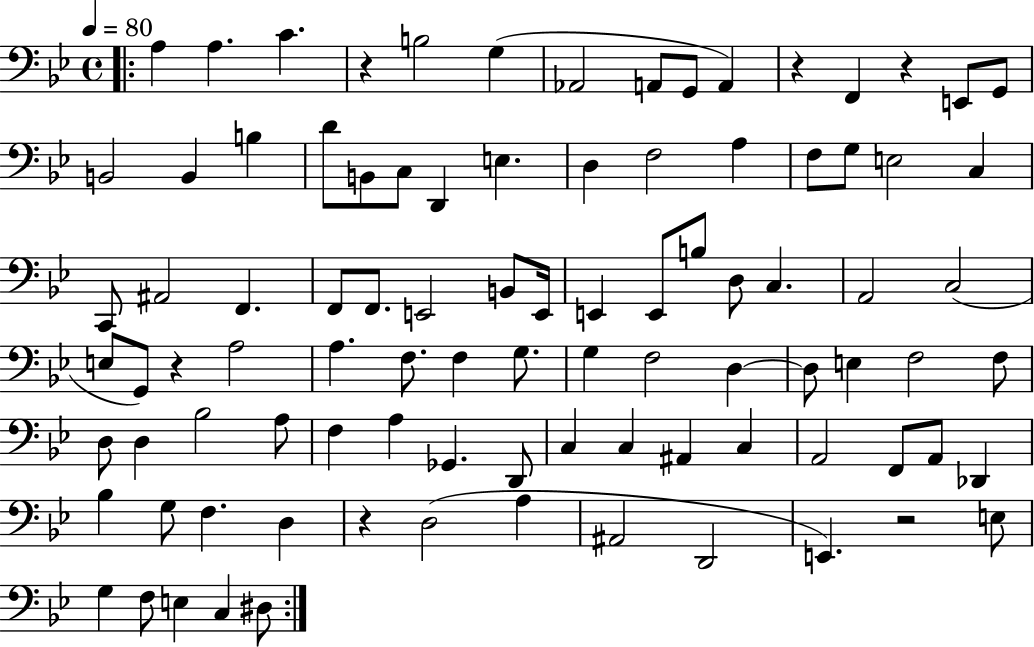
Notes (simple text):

A3/q A3/q. C4/q. R/q B3/h G3/q Ab2/h A2/e G2/e A2/q R/q F2/q R/q E2/e G2/e B2/h B2/q B3/q D4/e B2/e C3/e D2/q E3/q. D3/q F3/h A3/q F3/e G3/e E3/h C3/q C2/e A#2/h F2/q. F2/e F2/e. E2/h B2/e E2/s E2/q E2/e B3/e D3/e C3/q. A2/h C3/h E3/e G2/e R/q A3/h A3/q. F3/e. F3/q G3/e. G3/q F3/h D3/q D3/e E3/q F3/h F3/e D3/e D3/q Bb3/h A3/e F3/q A3/q Gb2/q. D2/e C3/q C3/q A#2/q C3/q A2/h F2/e A2/e Db2/q Bb3/q G3/e F3/q. D3/q R/q D3/h A3/q A#2/h D2/h E2/q. R/h E3/e G3/q F3/e E3/q C3/q D#3/e